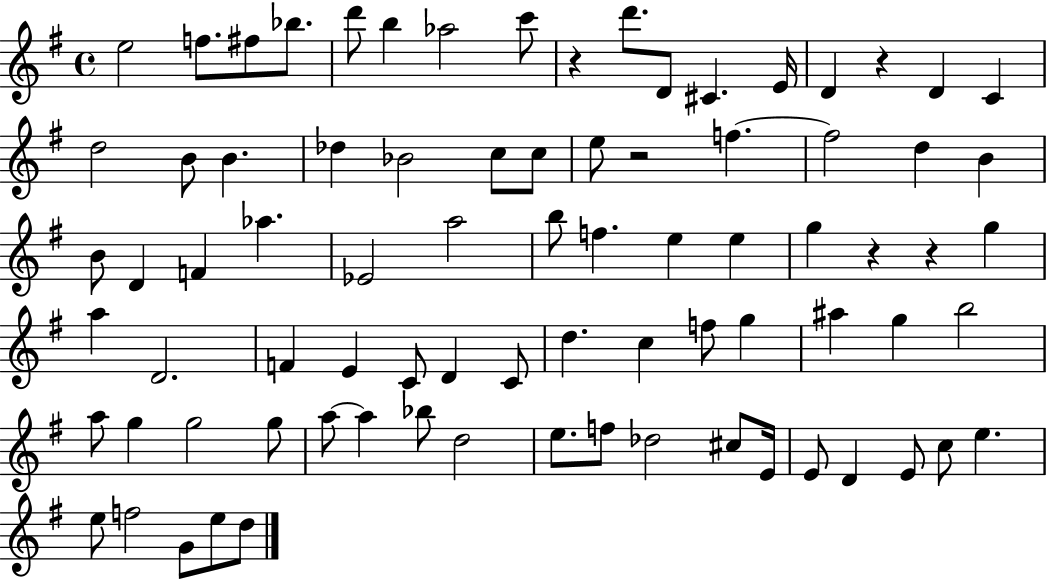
{
  \clef treble
  \time 4/4
  \defaultTimeSignature
  \key g \major
  e''2 f''8. fis''8 bes''8. | d'''8 b''4 aes''2 c'''8 | r4 d'''8. d'8 cis'4. e'16 | d'4 r4 d'4 c'4 | \break d''2 b'8 b'4. | des''4 bes'2 c''8 c''8 | e''8 r2 f''4.~ | f''2 d''4 b'4 | \break b'8 d'4 f'4 aes''4. | ees'2 a''2 | b''8 f''4. e''4 e''4 | g''4 r4 r4 g''4 | \break a''4 d'2. | f'4 e'4 c'8 d'4 c'8 | d''4. c''4 f''8 g''4 | ais''4 g''4 b''2 | \break a''8 g''4 g''2 g''8 | a''8~ a''4 bes''8 d''2 | e''8. f''8 des''2 cis''8 e'16 | e'8 d'4 e'8 c''8 e''4. | \break e''8 f''2 g'8 e''8 d''8 | \bar "|."
}